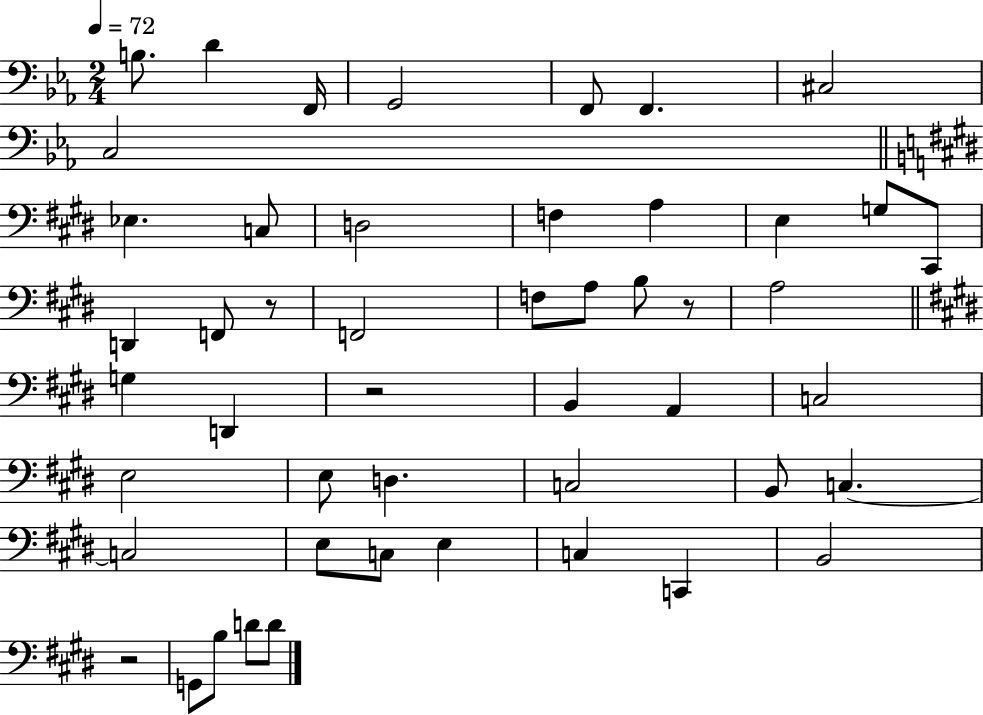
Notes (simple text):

B3/e. D4/q F2/s G2/h F2/e F2/q. C#3/h C3/h Eb3/q. C3/e D3/h F3/q A3/q E3/q G3/e C#2/e D2/q F2/e R/e F2/h F3/e A3/e B3/e R/e A3/h G3/q D2/q R/h B2/q A2/q C3/h E3/h E3/e D3/q. C3/h B2/e C3/q. C3/h E3/e C3/e E3/q C3/q C2/q B2/h R/h G2/e B3/e D4/e D4/e